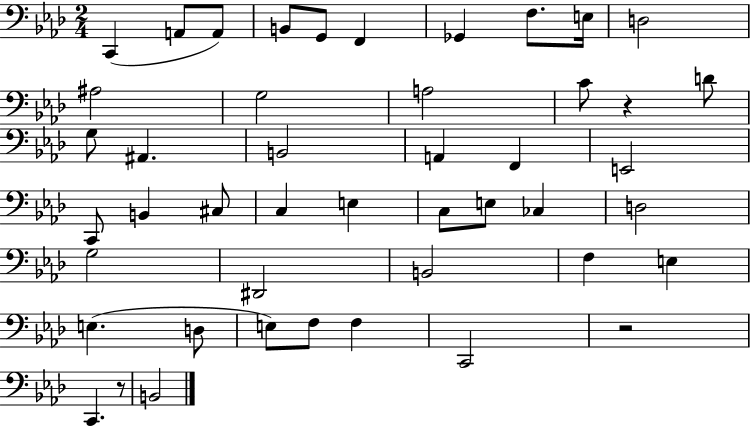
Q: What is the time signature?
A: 2/4